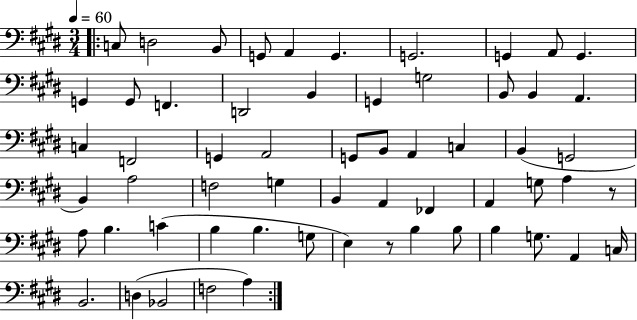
X:1
T:
M:3/4
L:1/8
Q:1/4=60
K:E clef=bass
|: =C, =D,4 B,, | =G,, A,,2 =G,,3 | =G,,6 | =G,,2 A,, =G,,3 |
=G,,2 =G,, =F,,3 | =D,,4 B,,2 | =G,,2 =G,4 | B,, B,,2 A,,3 |
=C,2 =F,,4 | =G,,2 A,,4 | =G,, B,, A,,2 =C,2 | (B,,2 =G,,4 |
B,,2) A,4 | =F,4 =G,2 | B,,2 A,,2 _F,,2 | A,,2 =G, A,2 z |
A, B,3 (=C2 | B,2 B,3 =G, | E,2) z B,2 B, | B,2 =G,3/2 A,,2 =C,/2 |
B,,6 | (=D,2 _B,,4 | =F,4 A,2) :|